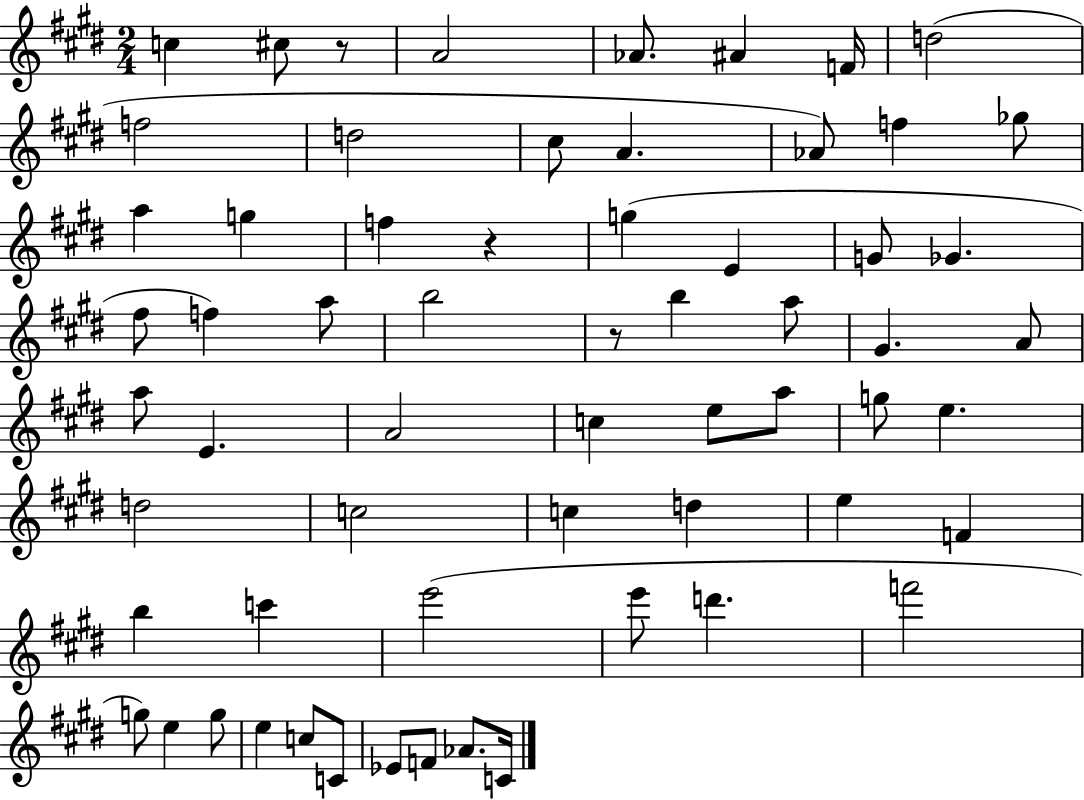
C5/q C#5/e R/e A4/h Ab4/e. A#4/q F4/s D5/h F5/h D5/h C#5/e A4/q. Ab4/e F5/q Gb5/e A5/q G5/q F5/q R/q G5/q E4/q G4/e Gb4/q. F#5/e F5/q A5/e B5/h R/e B5/q A5/e G#4/q. A4/e A5/e E4/q. A4/h C5/q E5/e A5/e G5/e E5/q. D5/h C5/h C5/q D5/q E5/q F4/q B5/q C6/q E6/h E6/e D6/q. F6/h G5/e E5/q G5/e E5/q C5/e C4/e Eb4/e F4/e Ab4/e. C4/s